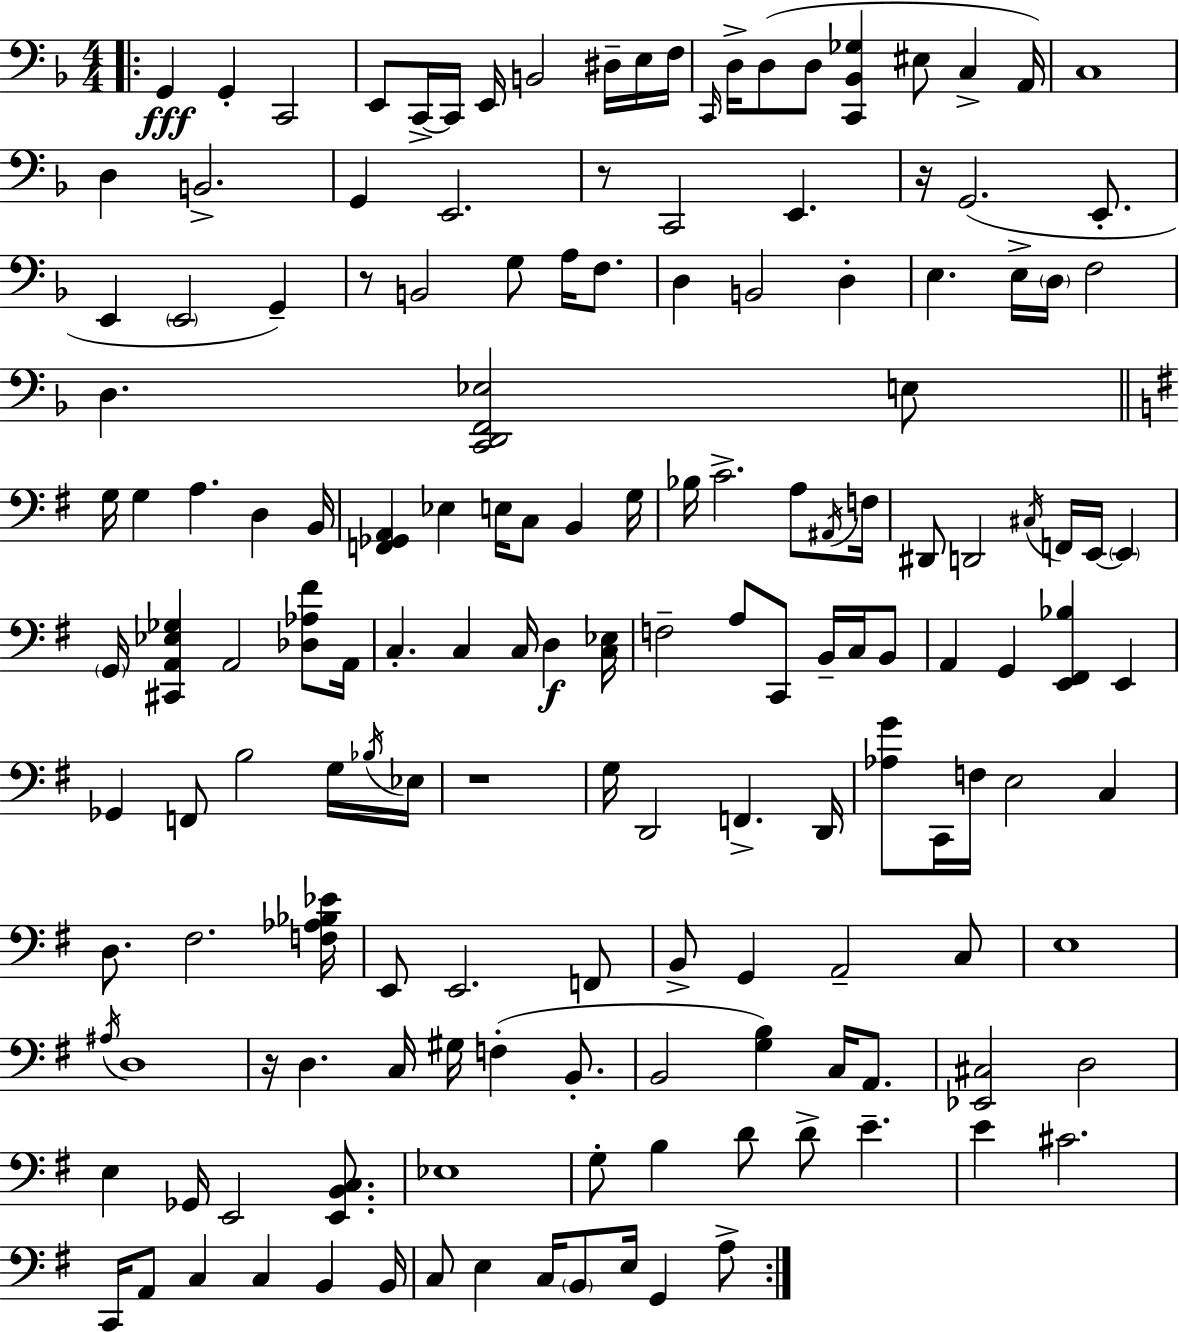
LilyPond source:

{
  \clef bass
  \numericTimeSignature
  \time 4/4
  \key f \major
  \repeat volta 2 { \bar ".|:" g,4\fff g,4-. c,2 | e,8 c,16->~ c,16 e,16 b,2 dis16-- e16 f16 | \grace { c,16 } d16-> d8( d8 <c, bes, ges>4 eis8 c4-> a,16) | c1 | \break d4 b,2.-> | g,4 e,2. | r8 c,2 e,4. | r16 g,2.( e,8.-. | \break e,4 \parenthesize e,2 g,4--) | r8 b,2 g8 a16 f8. | d4 b,2 d4-. | e4. e16-> \parenthesize d16 f2 | \break d4. <c, d, f, ees>2 e8 | \bar "||" \break \key g \major g16 g4 a4. d4 b,16 | <f, ges, a,>4 ees4 e16 c8 b,4 g16 | bes16 c'2.-> a8 \acciaccatura { ais,16 } f16 | dis,8 d,2 \acciaccatura { cis16 } f,16 e,16~ \parenthesize e,4 | \break \parenthesize g,16 <cis, a, ees ges>4 a,2 <des aes fis'>8 a,16 | c4.-. c4 c16 d4\f <c ees>16 | f2-- a8 c,8 b,16-- c16 b,8 | a,4 g,4 <e, fis, bes>4 e,4 | \break ges,4 f,8 b2 g16 \acciaccatura { bes16 } ees16 | r1 | g16 d,2 f,4.-> d,16 | <aes g'>8 c,16 f16 e2 c4 | \break d8. fis2. <f aes bes ees'>16 | e,8 e,2. f,8 | b,8-> g,4 a,2-- c8 | e1 | \break \acciaccatura { ais16 } d1 | r16 d4. c16 gis16 f4-.( b,8.-. | b,2 <g b>4) c16 a,8. | <ees, cis>2 d2 | \break e4 ges,16 e,2 <e, b, c>8. | ees1 | g8-. b4 d'8 d'8-> e'4.-- | e'4 cis'2. | \break c,16 a,8 c4 c4 b,4 b,16 | c8 e4 c16 \parenthesize b,8 e16 g,4 a8-> | }
}